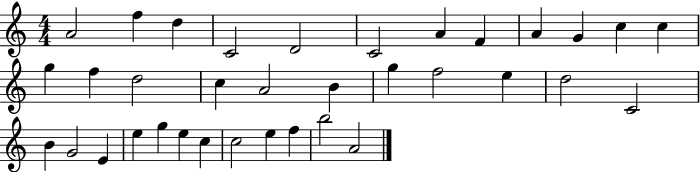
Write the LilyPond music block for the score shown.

{
  \clef treble
  \numericTimeSignature
  \time 4/4
  \key c \major
  a'2 f''4 d''4 | c'2 d'2 | c'2 a'4 f'4 | a'4 g'4 c''4 c''4 | \break g''4 f''4 d''2 | c''4 a'2 b'4 | g''4 f''2 e''4 | d''2 c'2 | \break b'4 g'2 e'4 | e''4 g''4 e''4 c''4 | c''2 e''4 f''4 | b''2 a'2 | \break \bar "|."
}